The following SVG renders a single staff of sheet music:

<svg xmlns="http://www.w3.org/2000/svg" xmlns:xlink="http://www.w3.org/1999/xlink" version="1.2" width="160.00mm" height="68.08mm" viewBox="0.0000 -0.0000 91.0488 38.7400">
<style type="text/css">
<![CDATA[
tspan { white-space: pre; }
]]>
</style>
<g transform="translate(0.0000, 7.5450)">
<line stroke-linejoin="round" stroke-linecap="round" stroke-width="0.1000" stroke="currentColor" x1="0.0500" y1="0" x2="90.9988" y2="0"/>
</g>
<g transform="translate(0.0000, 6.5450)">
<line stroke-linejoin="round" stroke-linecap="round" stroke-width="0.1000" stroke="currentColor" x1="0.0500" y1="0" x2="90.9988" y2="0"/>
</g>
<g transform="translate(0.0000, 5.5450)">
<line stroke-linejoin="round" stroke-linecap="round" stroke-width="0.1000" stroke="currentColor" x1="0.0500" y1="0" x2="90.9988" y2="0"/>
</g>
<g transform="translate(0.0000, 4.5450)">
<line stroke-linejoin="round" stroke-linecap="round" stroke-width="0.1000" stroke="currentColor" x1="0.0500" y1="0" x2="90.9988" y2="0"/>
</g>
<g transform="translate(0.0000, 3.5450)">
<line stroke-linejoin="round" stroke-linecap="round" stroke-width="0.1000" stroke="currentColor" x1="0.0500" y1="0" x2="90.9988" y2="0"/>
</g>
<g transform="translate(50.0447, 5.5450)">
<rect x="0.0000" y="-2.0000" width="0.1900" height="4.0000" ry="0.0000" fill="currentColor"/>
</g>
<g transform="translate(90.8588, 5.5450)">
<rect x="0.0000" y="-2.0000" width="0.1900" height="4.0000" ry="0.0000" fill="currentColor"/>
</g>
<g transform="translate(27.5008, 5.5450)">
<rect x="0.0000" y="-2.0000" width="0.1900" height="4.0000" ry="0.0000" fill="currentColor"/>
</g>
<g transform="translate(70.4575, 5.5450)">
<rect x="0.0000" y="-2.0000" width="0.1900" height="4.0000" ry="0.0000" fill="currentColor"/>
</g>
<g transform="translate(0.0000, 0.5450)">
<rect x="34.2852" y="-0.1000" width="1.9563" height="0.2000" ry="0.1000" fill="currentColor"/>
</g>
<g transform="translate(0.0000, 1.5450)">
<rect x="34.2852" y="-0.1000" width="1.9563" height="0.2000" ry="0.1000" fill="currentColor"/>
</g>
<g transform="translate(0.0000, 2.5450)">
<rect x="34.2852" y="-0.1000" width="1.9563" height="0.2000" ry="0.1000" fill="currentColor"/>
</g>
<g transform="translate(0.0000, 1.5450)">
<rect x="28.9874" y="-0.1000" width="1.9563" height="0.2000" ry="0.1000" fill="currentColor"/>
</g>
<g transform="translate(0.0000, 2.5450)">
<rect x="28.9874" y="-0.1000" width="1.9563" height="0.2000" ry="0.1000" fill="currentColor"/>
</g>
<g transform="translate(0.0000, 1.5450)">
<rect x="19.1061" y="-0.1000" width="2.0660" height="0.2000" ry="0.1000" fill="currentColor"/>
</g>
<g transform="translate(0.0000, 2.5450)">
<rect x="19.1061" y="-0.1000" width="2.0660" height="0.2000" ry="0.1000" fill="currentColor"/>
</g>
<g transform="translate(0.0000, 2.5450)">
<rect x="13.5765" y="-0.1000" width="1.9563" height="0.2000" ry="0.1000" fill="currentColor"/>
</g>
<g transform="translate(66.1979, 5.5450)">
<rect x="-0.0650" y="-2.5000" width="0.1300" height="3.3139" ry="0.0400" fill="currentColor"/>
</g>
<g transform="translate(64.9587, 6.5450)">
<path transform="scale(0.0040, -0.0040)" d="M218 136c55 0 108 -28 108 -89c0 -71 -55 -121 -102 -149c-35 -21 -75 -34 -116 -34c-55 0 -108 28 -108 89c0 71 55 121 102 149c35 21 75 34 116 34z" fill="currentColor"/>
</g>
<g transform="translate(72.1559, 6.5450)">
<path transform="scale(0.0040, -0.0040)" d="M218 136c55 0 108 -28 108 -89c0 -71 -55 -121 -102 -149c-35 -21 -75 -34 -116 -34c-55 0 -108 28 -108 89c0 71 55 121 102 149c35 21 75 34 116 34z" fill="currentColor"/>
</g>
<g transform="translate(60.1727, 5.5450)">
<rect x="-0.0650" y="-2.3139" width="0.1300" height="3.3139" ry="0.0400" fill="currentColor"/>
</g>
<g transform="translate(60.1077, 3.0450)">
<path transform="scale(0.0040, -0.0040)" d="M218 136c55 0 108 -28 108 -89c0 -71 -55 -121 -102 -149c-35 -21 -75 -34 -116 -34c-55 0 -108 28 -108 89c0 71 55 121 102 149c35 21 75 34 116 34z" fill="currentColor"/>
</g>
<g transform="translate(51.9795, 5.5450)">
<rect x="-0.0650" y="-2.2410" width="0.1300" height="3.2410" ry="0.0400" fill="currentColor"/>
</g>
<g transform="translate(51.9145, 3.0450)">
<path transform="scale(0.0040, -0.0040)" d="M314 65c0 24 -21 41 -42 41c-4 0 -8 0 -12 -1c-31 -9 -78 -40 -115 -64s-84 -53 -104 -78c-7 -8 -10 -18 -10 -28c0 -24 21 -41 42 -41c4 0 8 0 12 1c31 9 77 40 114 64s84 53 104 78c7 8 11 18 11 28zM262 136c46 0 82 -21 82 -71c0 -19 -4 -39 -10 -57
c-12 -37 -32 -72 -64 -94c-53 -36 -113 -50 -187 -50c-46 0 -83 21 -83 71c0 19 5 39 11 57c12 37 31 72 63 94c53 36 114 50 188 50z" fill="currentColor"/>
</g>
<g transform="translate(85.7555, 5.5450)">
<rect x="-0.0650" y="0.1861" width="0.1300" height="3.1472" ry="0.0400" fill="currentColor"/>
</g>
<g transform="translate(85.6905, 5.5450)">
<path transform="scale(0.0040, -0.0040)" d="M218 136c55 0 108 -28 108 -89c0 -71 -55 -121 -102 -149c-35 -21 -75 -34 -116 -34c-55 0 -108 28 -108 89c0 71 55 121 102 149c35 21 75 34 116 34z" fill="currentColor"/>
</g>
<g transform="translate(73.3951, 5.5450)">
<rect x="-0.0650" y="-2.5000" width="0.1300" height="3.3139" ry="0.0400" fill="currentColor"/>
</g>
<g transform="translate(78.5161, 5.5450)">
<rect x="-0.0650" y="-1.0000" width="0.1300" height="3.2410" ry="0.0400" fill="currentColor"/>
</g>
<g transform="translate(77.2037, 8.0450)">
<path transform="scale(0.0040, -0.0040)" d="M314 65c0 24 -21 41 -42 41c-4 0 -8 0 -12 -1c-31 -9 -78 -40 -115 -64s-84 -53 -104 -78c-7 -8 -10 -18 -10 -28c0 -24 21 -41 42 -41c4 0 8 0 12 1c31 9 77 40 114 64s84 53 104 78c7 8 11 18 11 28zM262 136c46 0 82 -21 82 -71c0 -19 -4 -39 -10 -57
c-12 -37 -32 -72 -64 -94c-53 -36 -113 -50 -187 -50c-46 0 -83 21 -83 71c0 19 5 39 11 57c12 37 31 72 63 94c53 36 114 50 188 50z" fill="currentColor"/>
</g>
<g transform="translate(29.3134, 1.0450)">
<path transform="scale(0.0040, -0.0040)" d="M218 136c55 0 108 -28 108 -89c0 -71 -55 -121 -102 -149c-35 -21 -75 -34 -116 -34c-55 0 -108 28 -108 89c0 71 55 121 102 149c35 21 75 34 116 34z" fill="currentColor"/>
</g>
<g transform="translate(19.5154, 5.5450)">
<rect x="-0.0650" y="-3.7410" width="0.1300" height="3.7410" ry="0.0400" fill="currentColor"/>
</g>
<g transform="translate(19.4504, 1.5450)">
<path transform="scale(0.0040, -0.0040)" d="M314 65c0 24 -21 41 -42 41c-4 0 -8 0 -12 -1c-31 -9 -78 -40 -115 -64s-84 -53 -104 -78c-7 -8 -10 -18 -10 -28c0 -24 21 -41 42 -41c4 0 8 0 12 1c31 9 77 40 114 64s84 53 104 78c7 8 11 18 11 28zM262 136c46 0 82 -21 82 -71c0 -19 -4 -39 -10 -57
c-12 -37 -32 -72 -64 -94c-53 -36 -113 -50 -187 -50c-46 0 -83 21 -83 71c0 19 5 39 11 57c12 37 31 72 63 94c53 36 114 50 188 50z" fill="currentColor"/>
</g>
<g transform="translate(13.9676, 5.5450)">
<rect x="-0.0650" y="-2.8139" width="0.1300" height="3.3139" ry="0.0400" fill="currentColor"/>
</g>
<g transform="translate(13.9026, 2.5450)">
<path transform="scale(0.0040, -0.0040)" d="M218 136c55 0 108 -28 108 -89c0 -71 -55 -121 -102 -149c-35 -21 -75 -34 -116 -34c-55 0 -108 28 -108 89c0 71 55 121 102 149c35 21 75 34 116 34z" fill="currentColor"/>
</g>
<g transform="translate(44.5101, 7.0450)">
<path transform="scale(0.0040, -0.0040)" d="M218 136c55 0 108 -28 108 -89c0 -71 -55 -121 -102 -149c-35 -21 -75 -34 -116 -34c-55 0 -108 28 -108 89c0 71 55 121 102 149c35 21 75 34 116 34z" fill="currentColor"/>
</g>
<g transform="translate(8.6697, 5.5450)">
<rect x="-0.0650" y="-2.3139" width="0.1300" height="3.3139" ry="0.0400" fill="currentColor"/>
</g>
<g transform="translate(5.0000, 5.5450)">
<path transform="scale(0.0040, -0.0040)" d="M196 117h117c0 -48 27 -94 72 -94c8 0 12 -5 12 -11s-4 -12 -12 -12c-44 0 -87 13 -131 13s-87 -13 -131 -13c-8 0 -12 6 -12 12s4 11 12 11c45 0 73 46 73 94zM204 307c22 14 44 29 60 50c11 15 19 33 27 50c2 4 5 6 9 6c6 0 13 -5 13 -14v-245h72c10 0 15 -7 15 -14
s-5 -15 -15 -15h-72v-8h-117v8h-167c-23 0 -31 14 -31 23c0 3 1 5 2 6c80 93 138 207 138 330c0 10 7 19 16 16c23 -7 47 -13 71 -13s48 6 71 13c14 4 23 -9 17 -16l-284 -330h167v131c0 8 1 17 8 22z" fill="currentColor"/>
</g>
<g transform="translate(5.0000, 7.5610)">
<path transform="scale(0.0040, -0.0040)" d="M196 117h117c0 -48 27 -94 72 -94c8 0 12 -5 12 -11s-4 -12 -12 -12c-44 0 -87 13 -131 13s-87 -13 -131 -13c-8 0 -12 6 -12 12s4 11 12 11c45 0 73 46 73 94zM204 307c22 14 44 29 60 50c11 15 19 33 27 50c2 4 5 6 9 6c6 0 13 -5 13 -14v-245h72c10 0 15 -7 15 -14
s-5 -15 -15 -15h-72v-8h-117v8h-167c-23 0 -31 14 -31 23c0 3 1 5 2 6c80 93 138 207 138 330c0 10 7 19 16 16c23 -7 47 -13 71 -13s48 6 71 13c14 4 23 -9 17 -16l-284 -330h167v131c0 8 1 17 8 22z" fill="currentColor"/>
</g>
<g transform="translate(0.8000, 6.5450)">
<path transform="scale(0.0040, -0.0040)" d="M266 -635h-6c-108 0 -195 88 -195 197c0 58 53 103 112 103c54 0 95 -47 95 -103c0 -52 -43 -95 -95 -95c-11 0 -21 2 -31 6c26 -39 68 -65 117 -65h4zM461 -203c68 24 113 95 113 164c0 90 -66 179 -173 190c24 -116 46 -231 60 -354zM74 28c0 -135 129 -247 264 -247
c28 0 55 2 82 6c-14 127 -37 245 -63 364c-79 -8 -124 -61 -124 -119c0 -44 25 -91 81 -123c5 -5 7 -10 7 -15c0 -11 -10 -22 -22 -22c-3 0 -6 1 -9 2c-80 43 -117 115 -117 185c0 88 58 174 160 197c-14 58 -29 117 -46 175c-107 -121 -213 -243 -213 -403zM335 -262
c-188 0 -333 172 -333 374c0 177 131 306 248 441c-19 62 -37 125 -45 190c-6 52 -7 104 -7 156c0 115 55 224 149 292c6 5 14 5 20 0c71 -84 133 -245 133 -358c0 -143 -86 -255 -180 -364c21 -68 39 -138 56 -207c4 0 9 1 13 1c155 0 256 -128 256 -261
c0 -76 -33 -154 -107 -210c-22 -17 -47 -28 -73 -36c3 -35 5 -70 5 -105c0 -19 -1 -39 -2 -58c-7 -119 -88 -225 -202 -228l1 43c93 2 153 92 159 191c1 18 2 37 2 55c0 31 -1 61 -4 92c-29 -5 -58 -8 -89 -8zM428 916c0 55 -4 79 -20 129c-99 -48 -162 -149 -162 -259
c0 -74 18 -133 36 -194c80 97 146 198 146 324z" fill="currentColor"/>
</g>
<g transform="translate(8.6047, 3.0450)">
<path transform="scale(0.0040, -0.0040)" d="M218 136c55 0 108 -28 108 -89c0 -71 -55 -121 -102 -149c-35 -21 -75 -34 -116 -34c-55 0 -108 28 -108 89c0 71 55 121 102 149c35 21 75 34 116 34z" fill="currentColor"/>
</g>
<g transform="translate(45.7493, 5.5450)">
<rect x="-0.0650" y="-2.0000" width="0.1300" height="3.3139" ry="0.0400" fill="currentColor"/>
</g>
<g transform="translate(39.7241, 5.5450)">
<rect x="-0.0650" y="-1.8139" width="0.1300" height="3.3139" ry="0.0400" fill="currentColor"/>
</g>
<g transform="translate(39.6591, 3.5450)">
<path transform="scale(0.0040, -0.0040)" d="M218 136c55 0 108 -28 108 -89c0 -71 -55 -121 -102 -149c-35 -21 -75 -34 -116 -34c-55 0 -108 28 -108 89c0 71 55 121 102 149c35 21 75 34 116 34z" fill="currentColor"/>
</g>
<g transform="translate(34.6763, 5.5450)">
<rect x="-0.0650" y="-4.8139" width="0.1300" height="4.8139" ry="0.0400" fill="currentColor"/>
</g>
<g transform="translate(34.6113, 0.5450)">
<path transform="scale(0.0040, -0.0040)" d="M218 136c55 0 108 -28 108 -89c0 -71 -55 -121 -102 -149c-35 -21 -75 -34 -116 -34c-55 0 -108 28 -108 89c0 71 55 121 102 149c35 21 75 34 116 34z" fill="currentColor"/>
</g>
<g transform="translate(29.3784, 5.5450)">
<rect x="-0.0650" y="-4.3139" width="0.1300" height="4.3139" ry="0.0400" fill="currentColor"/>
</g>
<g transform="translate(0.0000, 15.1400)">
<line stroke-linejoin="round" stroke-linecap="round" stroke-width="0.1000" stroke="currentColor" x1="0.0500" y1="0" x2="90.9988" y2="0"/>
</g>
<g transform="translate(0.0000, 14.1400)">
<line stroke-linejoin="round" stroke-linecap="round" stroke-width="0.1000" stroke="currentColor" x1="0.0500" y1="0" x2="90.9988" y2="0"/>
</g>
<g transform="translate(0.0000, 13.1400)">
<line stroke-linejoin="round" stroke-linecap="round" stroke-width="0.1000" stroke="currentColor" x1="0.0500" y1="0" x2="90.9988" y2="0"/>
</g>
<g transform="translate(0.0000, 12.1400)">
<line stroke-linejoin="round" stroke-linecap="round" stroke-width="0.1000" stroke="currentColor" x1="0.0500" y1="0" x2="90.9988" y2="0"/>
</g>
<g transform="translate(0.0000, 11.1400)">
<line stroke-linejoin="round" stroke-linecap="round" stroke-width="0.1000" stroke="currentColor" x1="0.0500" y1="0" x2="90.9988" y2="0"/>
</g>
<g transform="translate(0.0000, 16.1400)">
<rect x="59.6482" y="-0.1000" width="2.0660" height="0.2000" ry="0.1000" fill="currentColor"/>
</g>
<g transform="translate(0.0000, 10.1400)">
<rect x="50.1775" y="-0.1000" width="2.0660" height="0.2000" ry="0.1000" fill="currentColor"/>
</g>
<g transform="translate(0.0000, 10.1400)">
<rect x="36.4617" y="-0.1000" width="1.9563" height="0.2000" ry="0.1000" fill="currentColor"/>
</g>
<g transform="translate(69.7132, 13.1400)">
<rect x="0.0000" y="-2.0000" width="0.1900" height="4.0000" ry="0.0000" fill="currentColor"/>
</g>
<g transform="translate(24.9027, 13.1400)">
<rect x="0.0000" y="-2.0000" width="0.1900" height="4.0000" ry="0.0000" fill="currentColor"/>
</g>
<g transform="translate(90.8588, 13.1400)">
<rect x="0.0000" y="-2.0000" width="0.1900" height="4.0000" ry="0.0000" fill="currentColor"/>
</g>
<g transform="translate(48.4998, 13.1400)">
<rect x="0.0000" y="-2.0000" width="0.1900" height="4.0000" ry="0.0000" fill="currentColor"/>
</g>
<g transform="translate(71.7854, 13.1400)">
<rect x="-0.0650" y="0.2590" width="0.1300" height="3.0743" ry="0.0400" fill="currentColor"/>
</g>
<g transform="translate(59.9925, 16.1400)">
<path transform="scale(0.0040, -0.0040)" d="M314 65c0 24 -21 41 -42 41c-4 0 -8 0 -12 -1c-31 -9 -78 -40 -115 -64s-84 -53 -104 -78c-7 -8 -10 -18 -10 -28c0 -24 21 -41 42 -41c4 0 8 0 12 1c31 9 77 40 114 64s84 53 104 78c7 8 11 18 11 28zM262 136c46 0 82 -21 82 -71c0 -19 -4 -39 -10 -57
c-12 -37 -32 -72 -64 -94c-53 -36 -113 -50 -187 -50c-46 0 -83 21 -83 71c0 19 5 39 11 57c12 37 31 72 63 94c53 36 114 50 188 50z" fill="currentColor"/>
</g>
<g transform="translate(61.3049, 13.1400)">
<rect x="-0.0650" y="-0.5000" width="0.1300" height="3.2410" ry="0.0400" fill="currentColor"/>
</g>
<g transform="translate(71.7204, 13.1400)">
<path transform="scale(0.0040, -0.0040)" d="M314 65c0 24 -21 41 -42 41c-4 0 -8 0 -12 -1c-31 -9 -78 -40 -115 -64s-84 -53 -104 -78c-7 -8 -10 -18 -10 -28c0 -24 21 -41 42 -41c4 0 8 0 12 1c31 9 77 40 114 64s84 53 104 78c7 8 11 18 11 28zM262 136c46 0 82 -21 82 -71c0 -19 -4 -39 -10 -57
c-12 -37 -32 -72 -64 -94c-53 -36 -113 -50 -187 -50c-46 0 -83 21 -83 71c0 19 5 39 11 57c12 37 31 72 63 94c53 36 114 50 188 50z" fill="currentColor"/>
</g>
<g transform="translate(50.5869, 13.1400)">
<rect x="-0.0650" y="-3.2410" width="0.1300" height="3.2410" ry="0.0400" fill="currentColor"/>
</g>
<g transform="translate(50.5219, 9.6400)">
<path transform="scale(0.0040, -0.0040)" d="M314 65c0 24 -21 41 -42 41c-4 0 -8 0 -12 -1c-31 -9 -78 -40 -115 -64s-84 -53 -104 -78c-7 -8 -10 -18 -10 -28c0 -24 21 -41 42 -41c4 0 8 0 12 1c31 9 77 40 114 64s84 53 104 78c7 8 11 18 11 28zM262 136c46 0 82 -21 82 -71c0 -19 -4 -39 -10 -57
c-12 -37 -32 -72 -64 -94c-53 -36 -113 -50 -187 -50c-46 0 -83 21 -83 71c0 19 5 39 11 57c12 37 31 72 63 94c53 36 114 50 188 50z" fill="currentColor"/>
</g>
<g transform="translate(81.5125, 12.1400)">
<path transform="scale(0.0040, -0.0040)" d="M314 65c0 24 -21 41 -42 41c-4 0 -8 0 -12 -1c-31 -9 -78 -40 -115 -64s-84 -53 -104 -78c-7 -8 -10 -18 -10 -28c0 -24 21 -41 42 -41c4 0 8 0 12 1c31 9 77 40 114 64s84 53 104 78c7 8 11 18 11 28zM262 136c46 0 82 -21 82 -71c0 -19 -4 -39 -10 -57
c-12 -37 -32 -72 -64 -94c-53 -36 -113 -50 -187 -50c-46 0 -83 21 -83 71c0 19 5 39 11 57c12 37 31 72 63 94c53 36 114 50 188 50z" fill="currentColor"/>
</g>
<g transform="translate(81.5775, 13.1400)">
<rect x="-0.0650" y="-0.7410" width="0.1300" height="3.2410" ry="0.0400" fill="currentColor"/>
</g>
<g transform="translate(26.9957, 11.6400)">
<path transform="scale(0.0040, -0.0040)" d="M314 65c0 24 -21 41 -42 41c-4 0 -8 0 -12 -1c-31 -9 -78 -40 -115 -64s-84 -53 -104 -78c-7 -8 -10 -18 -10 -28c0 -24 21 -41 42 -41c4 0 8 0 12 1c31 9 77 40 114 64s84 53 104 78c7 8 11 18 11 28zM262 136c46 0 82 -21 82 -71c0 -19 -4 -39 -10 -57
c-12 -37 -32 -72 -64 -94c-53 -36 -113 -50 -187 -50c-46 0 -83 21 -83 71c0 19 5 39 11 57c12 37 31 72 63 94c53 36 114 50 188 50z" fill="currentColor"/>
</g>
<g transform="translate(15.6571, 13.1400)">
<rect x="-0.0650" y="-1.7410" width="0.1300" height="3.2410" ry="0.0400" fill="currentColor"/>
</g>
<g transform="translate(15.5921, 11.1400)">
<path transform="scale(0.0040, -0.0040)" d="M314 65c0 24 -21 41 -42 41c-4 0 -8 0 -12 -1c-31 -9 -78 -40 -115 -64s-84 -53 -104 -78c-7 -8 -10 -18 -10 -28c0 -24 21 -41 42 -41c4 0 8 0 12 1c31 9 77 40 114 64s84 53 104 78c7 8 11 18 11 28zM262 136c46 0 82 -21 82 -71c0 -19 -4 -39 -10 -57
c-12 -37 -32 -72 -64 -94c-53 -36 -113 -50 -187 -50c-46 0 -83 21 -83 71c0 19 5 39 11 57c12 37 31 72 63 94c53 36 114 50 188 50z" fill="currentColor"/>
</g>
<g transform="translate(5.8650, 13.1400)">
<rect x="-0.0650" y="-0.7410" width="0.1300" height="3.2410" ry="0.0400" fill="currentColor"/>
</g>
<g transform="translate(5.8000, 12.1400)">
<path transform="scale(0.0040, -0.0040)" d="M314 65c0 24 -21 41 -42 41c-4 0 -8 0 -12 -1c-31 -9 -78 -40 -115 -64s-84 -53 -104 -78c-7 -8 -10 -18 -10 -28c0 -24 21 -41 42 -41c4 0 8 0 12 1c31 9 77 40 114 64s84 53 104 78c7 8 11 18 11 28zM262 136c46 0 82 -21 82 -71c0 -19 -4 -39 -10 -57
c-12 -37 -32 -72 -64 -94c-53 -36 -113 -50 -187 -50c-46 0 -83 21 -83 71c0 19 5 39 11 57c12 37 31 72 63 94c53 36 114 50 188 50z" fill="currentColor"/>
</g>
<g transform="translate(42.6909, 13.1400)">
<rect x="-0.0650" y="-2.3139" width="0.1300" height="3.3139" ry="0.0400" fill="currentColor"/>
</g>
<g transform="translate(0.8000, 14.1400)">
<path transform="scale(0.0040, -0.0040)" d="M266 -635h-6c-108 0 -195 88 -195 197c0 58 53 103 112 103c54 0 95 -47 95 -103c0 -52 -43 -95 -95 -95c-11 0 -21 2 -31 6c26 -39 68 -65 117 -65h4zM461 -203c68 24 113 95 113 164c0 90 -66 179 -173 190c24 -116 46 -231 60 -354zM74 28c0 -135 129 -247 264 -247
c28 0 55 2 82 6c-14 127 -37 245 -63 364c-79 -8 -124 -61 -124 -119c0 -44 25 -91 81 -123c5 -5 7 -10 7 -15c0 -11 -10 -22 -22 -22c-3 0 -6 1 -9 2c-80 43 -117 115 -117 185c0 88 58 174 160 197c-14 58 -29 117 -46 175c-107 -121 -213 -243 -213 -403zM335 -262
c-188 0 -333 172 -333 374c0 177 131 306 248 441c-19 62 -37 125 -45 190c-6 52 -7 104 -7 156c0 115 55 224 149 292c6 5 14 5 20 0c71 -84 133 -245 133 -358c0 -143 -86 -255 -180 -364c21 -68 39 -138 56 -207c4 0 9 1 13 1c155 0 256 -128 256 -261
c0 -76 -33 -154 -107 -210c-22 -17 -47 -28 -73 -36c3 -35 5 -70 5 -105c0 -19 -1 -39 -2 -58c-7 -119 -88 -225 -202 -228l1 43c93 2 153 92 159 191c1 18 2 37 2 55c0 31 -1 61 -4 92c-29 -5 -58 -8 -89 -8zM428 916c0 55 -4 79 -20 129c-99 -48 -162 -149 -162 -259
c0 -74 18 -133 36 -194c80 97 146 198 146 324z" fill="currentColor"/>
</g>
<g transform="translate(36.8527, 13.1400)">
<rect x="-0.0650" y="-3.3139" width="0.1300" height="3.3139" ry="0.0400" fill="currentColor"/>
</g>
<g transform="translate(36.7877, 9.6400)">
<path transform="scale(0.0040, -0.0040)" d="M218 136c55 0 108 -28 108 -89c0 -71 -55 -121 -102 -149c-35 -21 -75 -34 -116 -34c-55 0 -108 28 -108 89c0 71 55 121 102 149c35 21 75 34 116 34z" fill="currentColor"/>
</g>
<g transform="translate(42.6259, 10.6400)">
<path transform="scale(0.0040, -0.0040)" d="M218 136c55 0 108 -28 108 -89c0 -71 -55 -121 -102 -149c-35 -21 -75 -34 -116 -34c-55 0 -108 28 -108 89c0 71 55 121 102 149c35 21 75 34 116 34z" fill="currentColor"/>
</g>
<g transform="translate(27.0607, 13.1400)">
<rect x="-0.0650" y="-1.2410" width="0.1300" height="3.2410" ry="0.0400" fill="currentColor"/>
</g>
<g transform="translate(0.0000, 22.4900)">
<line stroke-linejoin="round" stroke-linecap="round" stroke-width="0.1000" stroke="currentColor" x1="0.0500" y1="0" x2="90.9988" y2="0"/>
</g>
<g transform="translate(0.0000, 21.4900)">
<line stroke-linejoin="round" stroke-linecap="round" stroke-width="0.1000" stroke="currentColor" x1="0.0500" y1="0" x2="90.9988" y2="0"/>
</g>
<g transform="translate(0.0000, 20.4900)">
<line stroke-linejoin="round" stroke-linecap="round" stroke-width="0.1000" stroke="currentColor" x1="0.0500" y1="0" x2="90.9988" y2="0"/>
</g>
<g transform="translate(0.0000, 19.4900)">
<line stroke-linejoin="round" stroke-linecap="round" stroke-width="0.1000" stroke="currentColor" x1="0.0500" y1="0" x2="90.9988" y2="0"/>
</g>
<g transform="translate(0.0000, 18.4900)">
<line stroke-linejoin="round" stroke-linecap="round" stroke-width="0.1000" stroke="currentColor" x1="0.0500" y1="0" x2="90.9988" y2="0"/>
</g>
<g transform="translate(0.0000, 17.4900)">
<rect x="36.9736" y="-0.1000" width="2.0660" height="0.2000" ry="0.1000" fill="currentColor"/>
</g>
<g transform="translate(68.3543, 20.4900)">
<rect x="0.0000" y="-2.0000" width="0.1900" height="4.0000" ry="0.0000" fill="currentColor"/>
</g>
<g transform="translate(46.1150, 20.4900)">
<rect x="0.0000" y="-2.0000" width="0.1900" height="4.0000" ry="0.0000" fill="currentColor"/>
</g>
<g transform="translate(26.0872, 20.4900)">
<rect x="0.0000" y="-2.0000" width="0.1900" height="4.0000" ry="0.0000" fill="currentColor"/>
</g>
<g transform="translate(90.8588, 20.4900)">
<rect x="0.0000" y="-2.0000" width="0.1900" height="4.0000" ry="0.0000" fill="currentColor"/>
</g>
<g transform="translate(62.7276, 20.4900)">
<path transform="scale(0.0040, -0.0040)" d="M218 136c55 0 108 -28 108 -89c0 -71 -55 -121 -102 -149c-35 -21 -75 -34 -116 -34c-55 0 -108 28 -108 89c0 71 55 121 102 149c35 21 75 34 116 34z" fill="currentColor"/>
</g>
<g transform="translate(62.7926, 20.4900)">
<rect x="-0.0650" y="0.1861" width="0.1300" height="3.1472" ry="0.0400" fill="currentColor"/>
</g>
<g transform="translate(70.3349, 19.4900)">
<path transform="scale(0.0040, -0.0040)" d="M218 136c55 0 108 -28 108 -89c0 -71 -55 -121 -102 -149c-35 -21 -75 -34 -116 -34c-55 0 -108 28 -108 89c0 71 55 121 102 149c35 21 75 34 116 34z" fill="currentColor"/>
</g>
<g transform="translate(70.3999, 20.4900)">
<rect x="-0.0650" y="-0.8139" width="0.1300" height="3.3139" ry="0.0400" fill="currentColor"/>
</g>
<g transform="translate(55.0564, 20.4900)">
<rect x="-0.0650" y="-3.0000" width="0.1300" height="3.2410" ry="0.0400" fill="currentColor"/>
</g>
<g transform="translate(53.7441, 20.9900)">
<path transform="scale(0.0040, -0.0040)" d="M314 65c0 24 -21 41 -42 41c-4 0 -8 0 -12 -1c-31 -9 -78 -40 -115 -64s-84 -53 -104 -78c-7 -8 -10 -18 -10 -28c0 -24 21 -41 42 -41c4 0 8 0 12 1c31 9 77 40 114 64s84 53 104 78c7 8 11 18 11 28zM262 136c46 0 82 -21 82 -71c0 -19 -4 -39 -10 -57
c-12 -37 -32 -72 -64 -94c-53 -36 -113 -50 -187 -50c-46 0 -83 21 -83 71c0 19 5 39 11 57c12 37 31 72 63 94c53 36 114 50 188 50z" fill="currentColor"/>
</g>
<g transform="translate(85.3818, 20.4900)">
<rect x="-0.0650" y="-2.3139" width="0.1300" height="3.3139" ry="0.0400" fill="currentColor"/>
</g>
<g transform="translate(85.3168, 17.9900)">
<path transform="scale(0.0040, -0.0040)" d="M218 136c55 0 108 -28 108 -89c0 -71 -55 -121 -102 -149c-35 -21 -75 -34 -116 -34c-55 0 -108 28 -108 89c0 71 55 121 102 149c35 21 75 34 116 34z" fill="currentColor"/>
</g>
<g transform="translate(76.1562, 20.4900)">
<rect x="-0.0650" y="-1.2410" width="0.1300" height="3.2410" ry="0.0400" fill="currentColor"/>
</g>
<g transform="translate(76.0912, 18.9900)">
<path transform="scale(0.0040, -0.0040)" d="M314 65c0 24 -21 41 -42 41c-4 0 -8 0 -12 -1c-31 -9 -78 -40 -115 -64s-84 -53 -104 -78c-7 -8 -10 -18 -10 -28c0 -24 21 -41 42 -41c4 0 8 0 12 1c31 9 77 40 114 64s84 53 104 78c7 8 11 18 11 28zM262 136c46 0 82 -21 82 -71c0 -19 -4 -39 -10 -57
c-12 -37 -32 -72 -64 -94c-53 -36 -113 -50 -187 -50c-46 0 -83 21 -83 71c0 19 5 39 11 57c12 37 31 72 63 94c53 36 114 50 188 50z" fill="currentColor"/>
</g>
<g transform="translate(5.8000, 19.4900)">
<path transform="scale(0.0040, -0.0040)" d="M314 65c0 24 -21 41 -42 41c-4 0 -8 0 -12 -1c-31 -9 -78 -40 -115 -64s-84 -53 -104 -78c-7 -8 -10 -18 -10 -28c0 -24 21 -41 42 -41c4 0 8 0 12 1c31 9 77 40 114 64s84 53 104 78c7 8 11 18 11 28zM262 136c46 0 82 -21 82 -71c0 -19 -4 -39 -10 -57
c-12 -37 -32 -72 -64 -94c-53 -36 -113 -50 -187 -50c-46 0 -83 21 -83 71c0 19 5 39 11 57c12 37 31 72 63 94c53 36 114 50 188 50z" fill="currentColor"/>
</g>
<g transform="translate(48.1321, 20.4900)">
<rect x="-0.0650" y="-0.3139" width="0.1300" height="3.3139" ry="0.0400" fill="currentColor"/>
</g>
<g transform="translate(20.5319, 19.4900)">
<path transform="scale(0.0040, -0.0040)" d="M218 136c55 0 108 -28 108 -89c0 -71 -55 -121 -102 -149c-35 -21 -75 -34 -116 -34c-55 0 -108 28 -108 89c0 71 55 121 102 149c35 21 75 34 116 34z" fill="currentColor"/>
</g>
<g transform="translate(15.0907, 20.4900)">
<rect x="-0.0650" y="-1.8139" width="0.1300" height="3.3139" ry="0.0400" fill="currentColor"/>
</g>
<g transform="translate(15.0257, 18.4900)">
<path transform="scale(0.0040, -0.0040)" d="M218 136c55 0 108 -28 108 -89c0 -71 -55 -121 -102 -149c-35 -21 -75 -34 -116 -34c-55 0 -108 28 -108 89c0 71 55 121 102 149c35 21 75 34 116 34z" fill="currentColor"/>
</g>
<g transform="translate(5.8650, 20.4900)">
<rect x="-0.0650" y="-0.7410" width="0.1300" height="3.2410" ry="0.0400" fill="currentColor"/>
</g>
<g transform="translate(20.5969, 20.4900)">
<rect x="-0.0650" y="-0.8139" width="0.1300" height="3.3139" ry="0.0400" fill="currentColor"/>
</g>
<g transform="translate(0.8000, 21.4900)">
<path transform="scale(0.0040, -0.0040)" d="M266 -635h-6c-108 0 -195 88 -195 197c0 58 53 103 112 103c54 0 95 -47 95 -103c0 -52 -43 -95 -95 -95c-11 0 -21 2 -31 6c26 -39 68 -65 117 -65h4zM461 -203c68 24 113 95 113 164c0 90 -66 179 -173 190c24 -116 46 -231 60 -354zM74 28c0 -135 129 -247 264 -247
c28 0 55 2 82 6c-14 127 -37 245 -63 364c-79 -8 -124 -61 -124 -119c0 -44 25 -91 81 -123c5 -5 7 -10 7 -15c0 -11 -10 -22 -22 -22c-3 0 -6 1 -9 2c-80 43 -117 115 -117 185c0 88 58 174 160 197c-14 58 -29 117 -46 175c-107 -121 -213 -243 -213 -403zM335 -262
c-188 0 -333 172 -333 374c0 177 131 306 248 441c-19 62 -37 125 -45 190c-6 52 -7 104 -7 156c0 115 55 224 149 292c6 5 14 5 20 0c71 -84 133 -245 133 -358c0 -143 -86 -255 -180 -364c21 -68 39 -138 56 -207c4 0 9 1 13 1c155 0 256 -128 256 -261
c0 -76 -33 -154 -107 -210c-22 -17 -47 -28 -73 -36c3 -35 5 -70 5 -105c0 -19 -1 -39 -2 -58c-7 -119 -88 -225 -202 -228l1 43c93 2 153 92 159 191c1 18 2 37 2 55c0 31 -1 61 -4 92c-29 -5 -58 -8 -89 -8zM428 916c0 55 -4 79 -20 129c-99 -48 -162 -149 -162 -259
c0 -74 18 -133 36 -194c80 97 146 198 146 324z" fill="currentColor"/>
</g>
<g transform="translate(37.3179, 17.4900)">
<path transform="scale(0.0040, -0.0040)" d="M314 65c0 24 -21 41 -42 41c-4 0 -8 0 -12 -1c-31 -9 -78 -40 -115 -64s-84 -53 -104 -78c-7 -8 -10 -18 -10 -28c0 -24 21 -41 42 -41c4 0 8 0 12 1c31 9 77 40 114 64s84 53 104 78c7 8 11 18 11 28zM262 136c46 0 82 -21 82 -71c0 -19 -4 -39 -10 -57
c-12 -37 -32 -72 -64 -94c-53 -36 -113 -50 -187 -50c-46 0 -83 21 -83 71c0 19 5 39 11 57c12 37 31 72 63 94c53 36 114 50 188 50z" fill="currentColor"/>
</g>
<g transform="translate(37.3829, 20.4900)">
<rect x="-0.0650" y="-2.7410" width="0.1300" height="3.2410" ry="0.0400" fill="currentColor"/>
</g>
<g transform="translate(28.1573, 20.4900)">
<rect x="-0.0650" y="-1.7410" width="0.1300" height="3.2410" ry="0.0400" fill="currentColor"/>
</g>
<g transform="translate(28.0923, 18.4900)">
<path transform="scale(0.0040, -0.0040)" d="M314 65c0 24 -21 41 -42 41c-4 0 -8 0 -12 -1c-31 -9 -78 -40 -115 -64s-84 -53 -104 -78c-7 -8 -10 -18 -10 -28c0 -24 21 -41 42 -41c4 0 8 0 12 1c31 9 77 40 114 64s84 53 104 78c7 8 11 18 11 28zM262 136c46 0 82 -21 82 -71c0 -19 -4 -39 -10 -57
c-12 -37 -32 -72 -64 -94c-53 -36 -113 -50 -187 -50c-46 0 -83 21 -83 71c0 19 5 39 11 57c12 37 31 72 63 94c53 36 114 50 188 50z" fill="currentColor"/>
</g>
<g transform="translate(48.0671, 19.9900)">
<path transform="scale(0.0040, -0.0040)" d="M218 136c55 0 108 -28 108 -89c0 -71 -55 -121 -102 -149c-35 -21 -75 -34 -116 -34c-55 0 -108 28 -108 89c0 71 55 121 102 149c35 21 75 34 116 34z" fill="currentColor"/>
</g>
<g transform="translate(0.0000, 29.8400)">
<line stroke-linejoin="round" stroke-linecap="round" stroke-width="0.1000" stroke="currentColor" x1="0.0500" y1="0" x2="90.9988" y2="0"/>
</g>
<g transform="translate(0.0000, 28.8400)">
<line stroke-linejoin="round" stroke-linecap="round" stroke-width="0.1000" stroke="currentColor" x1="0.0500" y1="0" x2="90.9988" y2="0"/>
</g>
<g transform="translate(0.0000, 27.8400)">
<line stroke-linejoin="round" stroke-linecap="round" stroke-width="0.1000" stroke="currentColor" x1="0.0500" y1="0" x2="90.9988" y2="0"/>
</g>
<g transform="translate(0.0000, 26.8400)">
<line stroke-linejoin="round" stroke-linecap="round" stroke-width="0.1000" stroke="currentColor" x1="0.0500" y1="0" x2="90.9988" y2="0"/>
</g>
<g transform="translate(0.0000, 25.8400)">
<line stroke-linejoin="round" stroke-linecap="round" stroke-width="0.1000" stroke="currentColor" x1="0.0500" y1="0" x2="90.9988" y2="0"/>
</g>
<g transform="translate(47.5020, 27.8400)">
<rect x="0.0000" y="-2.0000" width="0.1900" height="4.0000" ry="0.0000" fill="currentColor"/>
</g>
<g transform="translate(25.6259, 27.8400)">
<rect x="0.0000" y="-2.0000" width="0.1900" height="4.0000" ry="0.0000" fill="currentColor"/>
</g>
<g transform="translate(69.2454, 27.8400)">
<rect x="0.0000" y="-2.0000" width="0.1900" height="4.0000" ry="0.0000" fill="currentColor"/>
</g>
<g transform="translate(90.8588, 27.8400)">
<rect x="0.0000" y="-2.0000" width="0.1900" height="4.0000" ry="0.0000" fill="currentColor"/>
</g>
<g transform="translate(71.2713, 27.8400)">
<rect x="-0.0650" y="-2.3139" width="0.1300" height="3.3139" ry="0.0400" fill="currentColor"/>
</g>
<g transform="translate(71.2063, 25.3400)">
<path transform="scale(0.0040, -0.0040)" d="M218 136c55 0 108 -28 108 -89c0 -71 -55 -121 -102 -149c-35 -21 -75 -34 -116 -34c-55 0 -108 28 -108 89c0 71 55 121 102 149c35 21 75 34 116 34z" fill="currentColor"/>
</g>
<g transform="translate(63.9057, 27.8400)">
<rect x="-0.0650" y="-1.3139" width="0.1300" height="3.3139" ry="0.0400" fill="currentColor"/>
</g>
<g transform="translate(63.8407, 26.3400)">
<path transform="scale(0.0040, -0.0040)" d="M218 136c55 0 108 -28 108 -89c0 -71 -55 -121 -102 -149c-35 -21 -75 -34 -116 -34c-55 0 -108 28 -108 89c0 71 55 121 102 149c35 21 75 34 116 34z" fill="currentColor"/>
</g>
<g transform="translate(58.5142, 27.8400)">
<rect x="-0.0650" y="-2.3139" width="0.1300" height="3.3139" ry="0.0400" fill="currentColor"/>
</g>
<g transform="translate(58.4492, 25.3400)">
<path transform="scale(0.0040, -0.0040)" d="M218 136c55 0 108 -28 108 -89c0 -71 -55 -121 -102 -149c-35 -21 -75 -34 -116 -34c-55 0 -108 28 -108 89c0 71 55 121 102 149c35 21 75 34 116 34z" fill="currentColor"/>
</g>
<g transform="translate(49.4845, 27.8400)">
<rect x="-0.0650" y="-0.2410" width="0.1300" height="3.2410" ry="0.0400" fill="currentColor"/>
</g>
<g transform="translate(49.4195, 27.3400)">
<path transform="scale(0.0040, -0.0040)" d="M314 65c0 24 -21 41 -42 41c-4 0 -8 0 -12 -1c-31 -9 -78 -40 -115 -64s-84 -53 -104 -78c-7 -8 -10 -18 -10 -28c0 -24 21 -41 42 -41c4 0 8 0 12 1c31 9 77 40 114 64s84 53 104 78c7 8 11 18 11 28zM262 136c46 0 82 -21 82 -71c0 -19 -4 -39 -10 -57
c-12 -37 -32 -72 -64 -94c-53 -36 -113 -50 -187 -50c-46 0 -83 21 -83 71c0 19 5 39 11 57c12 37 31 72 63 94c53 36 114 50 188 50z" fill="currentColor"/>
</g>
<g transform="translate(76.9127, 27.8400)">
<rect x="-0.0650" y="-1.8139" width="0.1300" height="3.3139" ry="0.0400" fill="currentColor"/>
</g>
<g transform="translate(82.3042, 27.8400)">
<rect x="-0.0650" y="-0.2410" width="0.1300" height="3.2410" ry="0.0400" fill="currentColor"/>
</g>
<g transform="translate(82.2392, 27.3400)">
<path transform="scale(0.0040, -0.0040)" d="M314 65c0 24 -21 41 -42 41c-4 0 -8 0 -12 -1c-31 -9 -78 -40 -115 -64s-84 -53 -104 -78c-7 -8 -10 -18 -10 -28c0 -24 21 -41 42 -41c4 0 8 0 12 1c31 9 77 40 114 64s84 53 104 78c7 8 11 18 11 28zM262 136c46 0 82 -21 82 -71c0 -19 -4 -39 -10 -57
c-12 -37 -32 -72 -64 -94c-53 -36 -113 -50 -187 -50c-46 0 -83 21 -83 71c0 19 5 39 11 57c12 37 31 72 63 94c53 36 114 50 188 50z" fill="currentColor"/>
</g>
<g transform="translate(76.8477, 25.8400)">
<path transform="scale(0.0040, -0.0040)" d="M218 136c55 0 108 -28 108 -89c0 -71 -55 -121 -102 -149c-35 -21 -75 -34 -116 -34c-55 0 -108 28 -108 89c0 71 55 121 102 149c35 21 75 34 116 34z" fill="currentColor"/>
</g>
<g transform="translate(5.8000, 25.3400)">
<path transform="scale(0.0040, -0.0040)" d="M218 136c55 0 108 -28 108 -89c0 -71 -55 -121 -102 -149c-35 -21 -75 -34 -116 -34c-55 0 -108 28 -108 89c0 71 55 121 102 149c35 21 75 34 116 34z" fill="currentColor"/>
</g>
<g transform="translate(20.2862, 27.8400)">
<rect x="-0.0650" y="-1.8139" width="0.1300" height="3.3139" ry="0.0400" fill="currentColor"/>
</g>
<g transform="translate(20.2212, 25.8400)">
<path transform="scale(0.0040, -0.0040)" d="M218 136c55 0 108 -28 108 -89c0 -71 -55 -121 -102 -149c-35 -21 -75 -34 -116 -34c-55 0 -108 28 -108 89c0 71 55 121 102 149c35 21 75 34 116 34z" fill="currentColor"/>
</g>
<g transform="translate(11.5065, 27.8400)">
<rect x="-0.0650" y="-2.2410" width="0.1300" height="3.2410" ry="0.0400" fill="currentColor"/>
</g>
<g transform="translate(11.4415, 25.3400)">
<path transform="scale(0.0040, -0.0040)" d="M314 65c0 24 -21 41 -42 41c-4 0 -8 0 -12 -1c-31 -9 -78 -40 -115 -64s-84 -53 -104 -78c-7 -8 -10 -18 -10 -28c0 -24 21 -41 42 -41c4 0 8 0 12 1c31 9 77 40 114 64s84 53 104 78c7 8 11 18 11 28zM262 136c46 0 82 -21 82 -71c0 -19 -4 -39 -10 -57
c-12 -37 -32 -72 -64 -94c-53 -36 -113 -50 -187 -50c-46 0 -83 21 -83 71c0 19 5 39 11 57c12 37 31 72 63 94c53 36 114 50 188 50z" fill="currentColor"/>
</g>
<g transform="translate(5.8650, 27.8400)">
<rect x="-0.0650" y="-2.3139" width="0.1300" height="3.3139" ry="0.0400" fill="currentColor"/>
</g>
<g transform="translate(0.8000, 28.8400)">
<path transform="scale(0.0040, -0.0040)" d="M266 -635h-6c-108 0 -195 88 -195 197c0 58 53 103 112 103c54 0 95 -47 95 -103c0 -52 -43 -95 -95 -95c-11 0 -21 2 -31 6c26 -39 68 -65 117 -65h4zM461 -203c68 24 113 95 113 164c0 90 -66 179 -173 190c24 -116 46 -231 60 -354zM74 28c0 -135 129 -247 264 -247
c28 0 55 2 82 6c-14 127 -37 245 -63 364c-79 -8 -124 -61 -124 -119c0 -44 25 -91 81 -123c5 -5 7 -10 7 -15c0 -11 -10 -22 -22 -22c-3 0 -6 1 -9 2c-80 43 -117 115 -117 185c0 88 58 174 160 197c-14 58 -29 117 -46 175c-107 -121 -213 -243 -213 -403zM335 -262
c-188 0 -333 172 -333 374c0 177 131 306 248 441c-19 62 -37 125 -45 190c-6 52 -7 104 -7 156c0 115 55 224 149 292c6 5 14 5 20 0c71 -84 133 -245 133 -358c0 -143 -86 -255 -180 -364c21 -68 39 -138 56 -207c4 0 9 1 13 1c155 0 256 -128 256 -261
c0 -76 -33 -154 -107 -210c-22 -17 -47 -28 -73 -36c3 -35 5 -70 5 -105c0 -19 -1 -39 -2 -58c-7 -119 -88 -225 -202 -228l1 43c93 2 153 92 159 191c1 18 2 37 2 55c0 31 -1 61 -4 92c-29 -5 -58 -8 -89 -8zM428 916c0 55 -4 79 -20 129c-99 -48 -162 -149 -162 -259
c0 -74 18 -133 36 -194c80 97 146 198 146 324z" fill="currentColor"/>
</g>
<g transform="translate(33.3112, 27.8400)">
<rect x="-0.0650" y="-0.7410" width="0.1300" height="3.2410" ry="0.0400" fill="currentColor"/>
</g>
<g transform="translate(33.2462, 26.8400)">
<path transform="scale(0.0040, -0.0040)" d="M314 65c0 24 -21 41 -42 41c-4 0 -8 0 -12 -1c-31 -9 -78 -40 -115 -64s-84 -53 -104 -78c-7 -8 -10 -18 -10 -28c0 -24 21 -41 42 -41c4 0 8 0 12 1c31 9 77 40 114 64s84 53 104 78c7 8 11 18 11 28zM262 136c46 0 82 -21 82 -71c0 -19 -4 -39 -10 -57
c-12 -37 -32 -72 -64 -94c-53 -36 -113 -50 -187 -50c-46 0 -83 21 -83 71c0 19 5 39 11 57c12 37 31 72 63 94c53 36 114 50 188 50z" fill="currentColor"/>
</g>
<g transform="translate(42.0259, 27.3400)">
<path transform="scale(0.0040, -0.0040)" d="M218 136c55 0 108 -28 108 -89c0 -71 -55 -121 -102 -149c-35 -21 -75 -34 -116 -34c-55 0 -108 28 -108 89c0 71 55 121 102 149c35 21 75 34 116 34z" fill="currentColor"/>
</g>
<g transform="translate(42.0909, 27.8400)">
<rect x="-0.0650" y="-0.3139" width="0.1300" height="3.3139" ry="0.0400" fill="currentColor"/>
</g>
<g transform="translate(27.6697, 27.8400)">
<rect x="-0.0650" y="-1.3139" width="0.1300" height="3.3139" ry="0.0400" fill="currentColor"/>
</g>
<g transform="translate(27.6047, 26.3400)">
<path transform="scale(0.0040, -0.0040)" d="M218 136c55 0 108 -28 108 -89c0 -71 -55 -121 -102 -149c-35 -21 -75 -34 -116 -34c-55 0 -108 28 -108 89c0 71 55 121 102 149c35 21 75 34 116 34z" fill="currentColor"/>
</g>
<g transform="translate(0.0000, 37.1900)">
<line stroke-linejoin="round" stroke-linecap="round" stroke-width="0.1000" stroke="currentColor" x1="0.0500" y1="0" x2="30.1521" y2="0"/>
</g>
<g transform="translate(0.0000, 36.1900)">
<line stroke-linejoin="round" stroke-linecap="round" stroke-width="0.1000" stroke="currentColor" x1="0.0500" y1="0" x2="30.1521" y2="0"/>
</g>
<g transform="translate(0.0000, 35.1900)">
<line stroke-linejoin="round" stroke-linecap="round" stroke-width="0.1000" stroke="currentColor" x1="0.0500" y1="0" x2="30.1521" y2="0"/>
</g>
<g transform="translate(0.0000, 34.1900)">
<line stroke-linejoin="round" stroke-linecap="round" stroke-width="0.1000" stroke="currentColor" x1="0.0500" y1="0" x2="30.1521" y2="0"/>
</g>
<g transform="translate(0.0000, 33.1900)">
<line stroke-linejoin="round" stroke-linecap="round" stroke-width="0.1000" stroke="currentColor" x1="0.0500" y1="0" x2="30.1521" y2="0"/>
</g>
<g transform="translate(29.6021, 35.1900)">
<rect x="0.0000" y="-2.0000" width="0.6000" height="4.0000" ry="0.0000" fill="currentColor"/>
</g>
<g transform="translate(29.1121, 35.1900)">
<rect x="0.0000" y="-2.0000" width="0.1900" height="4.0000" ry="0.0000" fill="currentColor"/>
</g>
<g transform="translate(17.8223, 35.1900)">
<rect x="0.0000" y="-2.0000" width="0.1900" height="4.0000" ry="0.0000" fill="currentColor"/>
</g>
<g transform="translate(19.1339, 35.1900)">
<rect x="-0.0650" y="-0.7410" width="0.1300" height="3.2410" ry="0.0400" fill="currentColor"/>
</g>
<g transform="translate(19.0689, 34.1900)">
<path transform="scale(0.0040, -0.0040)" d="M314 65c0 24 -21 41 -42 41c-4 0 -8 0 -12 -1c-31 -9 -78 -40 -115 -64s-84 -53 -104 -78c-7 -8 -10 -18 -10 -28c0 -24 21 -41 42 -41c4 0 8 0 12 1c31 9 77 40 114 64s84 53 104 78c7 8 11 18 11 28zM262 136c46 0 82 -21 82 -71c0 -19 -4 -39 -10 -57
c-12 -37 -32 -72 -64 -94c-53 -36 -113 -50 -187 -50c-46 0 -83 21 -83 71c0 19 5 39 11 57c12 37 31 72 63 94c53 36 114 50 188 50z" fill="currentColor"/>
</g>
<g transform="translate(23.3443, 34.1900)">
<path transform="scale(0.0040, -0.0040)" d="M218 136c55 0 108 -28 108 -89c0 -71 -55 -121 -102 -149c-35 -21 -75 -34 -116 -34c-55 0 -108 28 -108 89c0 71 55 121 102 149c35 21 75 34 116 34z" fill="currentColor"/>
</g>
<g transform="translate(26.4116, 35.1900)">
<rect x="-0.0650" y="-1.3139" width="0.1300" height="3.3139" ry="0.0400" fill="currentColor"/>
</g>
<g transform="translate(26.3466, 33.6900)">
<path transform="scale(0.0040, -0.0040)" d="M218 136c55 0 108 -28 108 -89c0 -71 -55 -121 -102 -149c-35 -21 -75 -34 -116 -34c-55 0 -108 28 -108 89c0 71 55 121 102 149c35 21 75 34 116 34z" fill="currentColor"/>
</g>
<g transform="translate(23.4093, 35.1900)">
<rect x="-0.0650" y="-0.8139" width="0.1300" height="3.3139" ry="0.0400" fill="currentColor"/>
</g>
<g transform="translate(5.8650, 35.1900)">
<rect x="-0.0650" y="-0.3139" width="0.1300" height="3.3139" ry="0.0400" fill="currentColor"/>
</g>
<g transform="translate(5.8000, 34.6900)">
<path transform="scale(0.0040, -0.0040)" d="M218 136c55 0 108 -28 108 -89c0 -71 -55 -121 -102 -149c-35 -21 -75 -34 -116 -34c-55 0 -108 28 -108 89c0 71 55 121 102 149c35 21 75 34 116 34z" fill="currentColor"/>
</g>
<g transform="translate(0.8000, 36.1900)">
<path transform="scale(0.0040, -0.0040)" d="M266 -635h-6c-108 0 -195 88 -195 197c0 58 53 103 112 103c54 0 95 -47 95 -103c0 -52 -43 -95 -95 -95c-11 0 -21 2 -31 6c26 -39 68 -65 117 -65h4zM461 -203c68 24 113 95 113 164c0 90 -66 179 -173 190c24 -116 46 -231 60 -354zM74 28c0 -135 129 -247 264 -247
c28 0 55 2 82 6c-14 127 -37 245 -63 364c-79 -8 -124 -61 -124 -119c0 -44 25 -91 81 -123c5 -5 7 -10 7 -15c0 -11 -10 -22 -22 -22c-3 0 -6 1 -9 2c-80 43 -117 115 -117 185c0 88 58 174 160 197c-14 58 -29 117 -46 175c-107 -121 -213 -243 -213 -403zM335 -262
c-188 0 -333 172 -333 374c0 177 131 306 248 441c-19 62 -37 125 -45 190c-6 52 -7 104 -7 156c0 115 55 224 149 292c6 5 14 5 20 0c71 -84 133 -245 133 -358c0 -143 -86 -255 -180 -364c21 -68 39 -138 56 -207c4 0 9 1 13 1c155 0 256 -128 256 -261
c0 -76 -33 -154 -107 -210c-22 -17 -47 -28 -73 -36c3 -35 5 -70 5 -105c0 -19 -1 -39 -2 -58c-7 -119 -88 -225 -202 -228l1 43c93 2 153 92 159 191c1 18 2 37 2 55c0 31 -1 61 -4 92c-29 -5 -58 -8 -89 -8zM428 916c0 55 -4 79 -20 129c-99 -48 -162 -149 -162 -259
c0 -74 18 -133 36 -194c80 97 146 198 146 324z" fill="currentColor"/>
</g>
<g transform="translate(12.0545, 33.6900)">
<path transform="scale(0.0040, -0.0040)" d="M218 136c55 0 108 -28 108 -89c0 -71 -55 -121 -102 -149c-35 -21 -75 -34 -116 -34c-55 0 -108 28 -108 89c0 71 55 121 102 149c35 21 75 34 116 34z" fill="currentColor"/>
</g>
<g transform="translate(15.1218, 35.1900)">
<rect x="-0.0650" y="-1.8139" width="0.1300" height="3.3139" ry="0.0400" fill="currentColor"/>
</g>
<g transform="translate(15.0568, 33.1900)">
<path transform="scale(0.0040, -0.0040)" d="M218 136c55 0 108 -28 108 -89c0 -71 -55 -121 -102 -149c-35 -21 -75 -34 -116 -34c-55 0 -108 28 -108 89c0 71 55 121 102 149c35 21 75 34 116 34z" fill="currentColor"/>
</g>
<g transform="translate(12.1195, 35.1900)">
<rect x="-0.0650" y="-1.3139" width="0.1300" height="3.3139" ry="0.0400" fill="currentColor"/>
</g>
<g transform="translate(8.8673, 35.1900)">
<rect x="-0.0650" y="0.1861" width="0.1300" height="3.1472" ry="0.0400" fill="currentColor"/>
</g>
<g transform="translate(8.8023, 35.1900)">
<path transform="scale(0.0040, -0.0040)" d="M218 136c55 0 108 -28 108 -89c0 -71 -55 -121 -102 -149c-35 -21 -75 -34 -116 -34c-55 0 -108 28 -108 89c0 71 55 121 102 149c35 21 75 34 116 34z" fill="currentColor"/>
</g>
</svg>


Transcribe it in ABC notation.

X:1
T:
M:4/4
L:1/8
K:C
g2 a2 c'4 | d'2 e'2 f2 F2 | g4 g2 G2 | G2 D4 B2 |
d4 f4 | e4 b2 g2 | b4 C4 | B4 d4 |
d4 f2 d2 | f4 a4 | c2 A4 B2 | d2 e4 g2 |
g2 g4 f2 | e2 d4 c2 | c4 g2 e2 | g2 f2 c4 |
c2 B2 e2 f2 | d4 d2 e2 |]